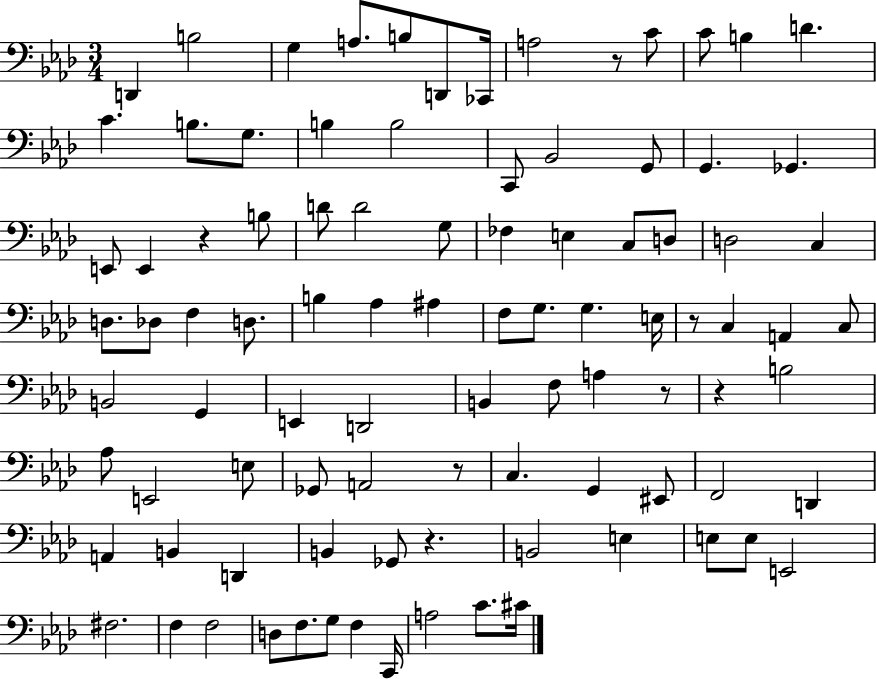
D2/q B3/h G3/q A3/e. B3/e D2/e Cb2/s A3/h R/e C4/e C4/e B3/q D4/q. C4/q. B3/e. G3/e. B3/q B3/h C2/e Bb2/h G2/e G2/q. Gb2/q. E2/e E2/q R/q B3/e D4/e D4/h G3/e Fb3/q E3/q C3/e D3/e D3/h C3/q D3/e. Db3/e F3/q D3/e. B3/q Ab3/q A#3/q F3/e G3/e. G3/q. E3/s R/e C3/q A2/q C3/e B2/h G2/q E2/q D2/h B2/q F3/e A3/q R/e R/q B3/h Ab3/e E2/h E3/e Gb2/e A2/h R/e C3/q. G2/q E#2/e F2/h D2/q A2/q B2/q D2/q B2/q Gb2/e R/q. B2/h E3/q E3/e E3/e E2/h F#3/h. F3/q F3/h D3/e F3/e. G3/e F3/q C2/s A3/h C4/e. C#4/s